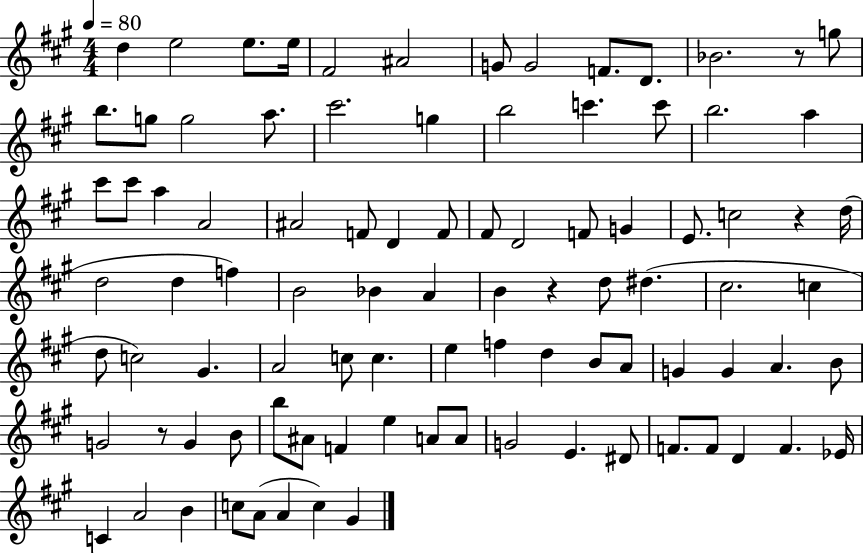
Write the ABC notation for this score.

X:1
T:
M:4/4
L:1/8
Q:1/4=80
K:A
d2 e4 e3/2 e/2 | F4 ^A4 | =G =G4 =F3/2 D3/2 | _B6 z =g |
b3/2 =g =g4 a3/2 | c'6 =g2 | b4 =c'3 =c' | b6 a2 |
c' c' a2 A4 | ^A4 =F D2 =F | F D4 =F =G2 | E3/2 =c4 z2 (d/2 |
d4 d2 =f2) | B4 _B2 A2 | B2 z2 d (^d3 | c6 =c2 |
d =c4) G3 | A4 =c =c3 | e2 =f2 d2 B A | =G2 =G2 A3 B |
=G4 z =G2 B | b ^A =F2 e2 =A =A | =G4 E3 ^D | =F3/2 =F D2 =F3 _E/2 |
=C2 A4 B2 | =c (A A2 =c2) G2 |]